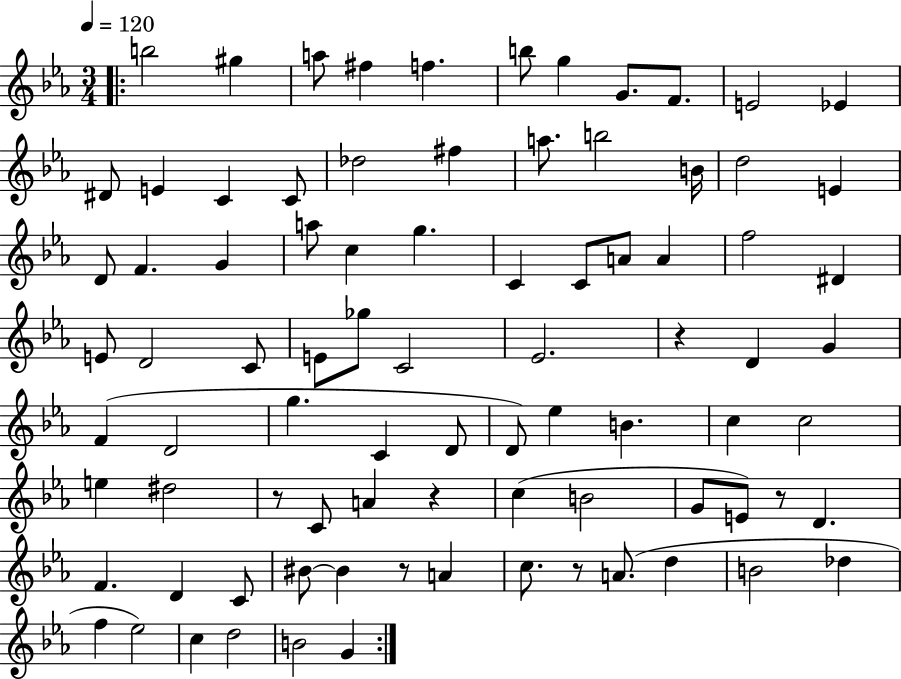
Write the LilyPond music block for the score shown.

{
  \clef treble
  \numericTimeSignature
  \time 3/4
  \key ees \major
  \tempo 4 = 120
  \repeat volta 2 { \bar ".|:" b''2 gis''4 | a''8 fis''4 f''4. | b''8 g''4 g'8. f'8. | e'2 ees'4 | \break dis'8 e'4 c'4 c'8 | des''2 fis''4 | a''8. b''2 b'16 | d''2 e'4 | \break d'8 f'4. g'4 | a''8 c''4 g''4. | c'4 c'8 a'8 a'4 | f''2 dis'4 | \break e'8 d'2 c'8 | e'8 ges''8 c'2 | ees'2. | r4 d'4 g'4 | \break f'4( d'2 | g''4. c'4 d'8 | d'8) ees''4 b'4. | c''4 c''2 | \break e''4 dis''2 | r8 c'8 a'4 r4 | c''4( b'2 | g'8 e'8) r8 d'4. | \break f'4. d'4 c'8 | bis'8~ bis'4 r8 a'4 | c''8. r8 a'8.( d''4 | b'2 des''4 | \break f''4 ees''2) | c''4 d''2 | b'2 g'4 | }
}